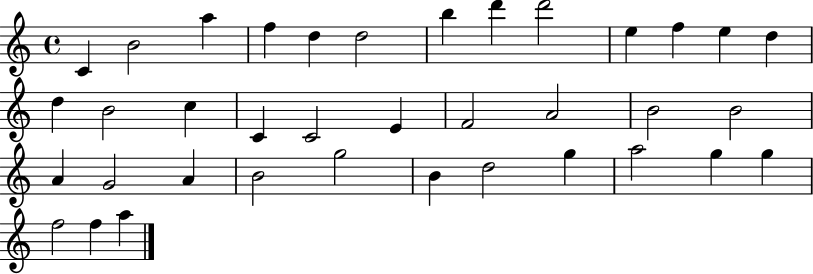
{
  \clef treble
  \time 4/4
  \defaultTimeSignature
  \key c \major
  c'4 b'2 a''4 | f''4 d''4 d''2 | b''4 d'''4 d'''2 | e''4 f''4 e''4 d''4 | \break d''4 b'2 c''4 | c'4 c'2 e'4 | f'2 a'2 | b'2 b'2 | \break a'4 g'2 a'4 | b'2 g''2 | b'4 d''2 g''4 | a''2 g''4 g''4 | \break f''2 f''4 a''4 | \bar "|."
}